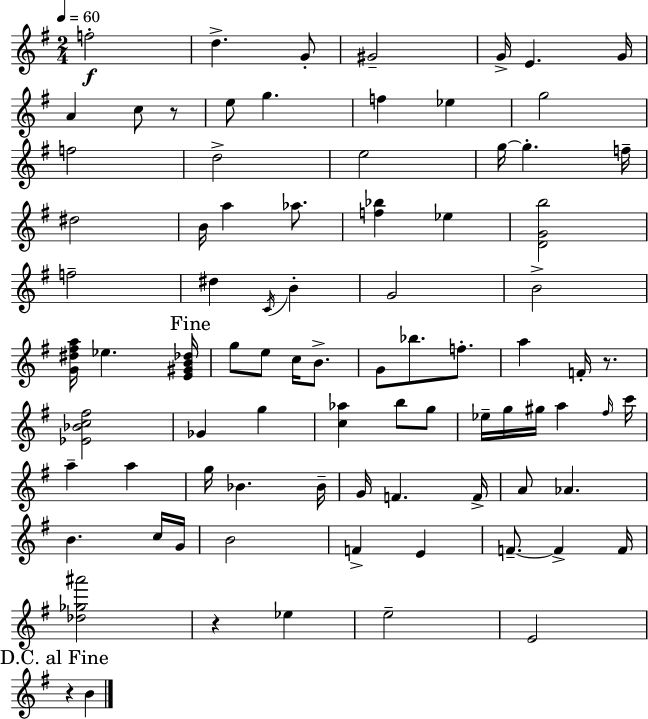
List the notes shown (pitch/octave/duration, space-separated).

F5/h D5/q. G4/e G#4/h G4/s E4/q. G4/s A4/q C5/e R/e E5/e G5/q. F5/q Eb5/q G5/h F5/h D5/h E5/h G5/s G5/q. F5/s D#5/h B4/s A5/q Ab5/e. [F5,Bb5]/q Eb5/q [D4,G4,B5]/h F5/h D#5/q {C4/s} B4/q G4/h B4/h [G4,D#5,F#5,A5]/s Eb5/q. [E4,G#4,B4,Db5]/s G5/e E5/e C5/s B4/e. G4/e Bb5/e. F5/e. A5/q F4/s R/e. [Eb4,Bb4,C5,F#5]/h Gb4/q G5/q [C5,Ab5]/q B5/e G5/e Eb5/s G5/s G#5/s A5/q {F#5/s} C6/s A5/q A5/q G5/s Bb4/q. Bb4/s G4/s F4/q. F4/s A4/e Ab4/q. B4/q. C5/s G4/s B4/h F4/q E4/q F4/e. F4/q F4/s [Db5,Gb5,A#6]/h R/q Eb5/q E5/h E4/h R/q B4/q